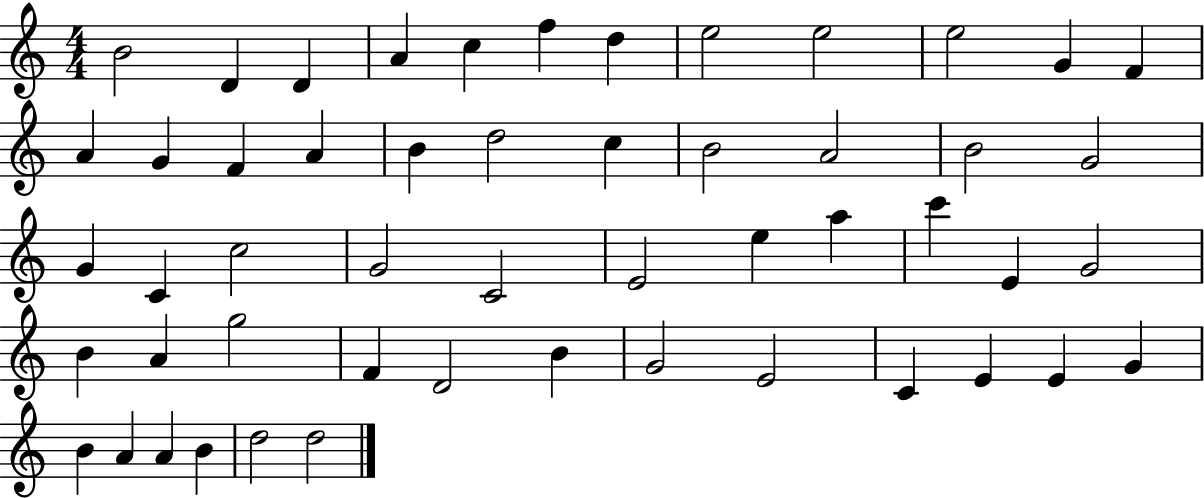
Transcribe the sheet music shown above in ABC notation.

X:1
T:
M:4/4
L:1/8
K:C
B4 D2 D2 | A2 c2 f2 d2 | e4 e4 | e4 G2 F2 |
A2 G2 F2 A2 | B2 d4 c2 | B4 A4 | B4 G4 |
G2 C2 c4 | G4 C4 | E4 e2 a2 | c'2 E2 G4 |
B2 A2 g4 | F2 D4 B2 | G4 E4 | C2 E2 E2 G2 |
B2 A2 A2 B2 | d4 d4 |]